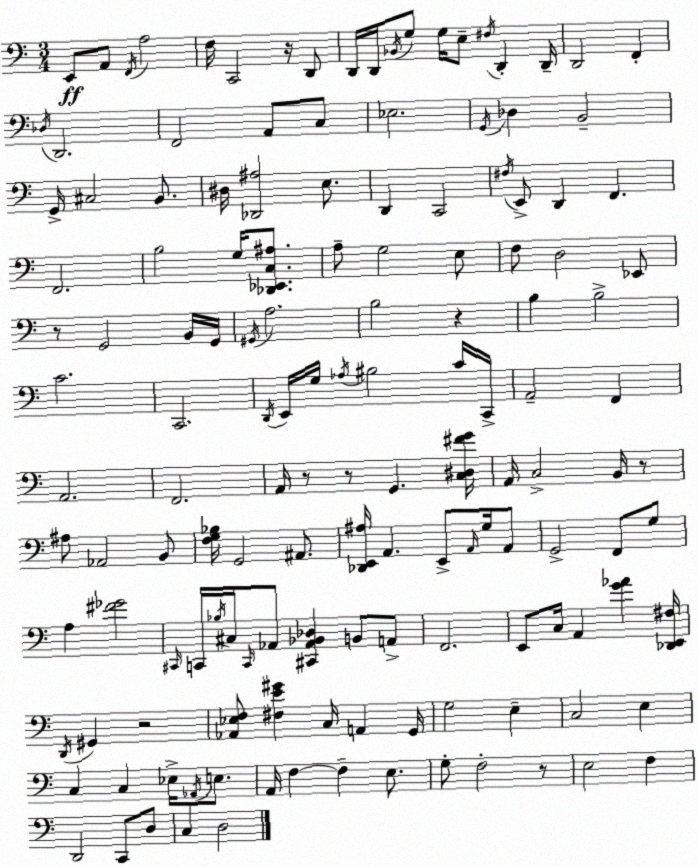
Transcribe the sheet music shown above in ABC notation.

X:1
T:
M:3/4
L:1/8
K:C clef=bass
!ff!E,, A,, {/F,,/2} A,4 | F,/2 C,,4 z/2 D,, | D,,/2 D,,/2 {/_B,,/2} G, G,/2 !tenuto!E, {/^F,/2} .D,,2 !tenuto!D,,/2 | D,,4 .F,,2 |
{/_D,/2} =D,,6 | F,,4 A,, C, | _E,6 | {/G,,/2} _D,2 !tenuto!B,,4 |
!accent!G,,/2 ^C,4 B,,3/2 | ^D,/2 [_D,,^A,]4 E,3/2 | D,,2 C,,4 | {/^F,/2} !accent!E,, D,,2 =F,,3 |
F,,6 | B,4 G,/2 [_D,,_E,,C,^A,]3/2 | !tenuto!A, G,4 E, | F, D,4 _E,, |
z G,,4 B,,/2 G,,/2 | {/^G,,/2} A,6 | B,4 z2 | B,2 !accent!B,4 |
C6 | C,,6 | {/D,,/2} E,,/2 G,/2 {/_A,/2} ^B,4 C/2 !accent!C,,/2 | !tenuto!A,,4 F,,2 |
A,,6 | F,,6 | A,,/2 z z G,,3 [C,^D,^FG]/2 | A,,/2 !accent!C,4 B,,/2 z |
^A, _A,,4 B,, | [F,G,_B,]/2 G,,4 ^A,,3/2 | [_D,,E,,^A,]/2 =A,,3 !accent!E,, {=A,,/2} G,/2 =A,, | !accent!G,,4 F,, G, |
A,2 [^F_G]4 | {^C,,/2} =C,,/2 {/_B,/2} ^C,/2 {=C,,/2} _A,, [^C,,_A,,_B,,_D,]2 =B,, !accent!=A,, | F,,6 | E,, C,/2 A,,2 [G_A]2 [_D,,E,,^F,]/2 |
{/D,,/2} ^G,,2 z4 | [_A,,_E,F,] [^F,=E^G]2 C,/2 =A,,2 =G,,/2 | G,4 !tenuto!E,2 | C,4 E,2 |
C,2 C,2 !accent!_E,/2 {/_A,,/2} =E,3/2 | A,,/2 F,2- !tenuto!F,2 E,3/2 | .G, .F,4 z | E,4 F,2 |
D,,4 C,, D, | C,2 D,4 |]